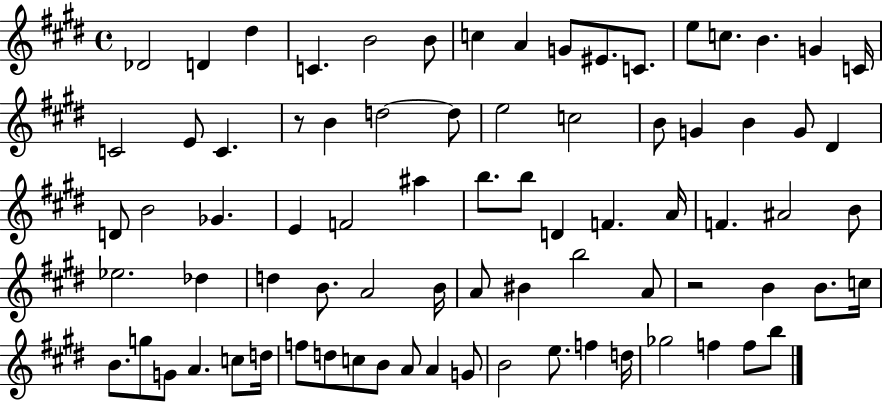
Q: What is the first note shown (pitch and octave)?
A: Db4